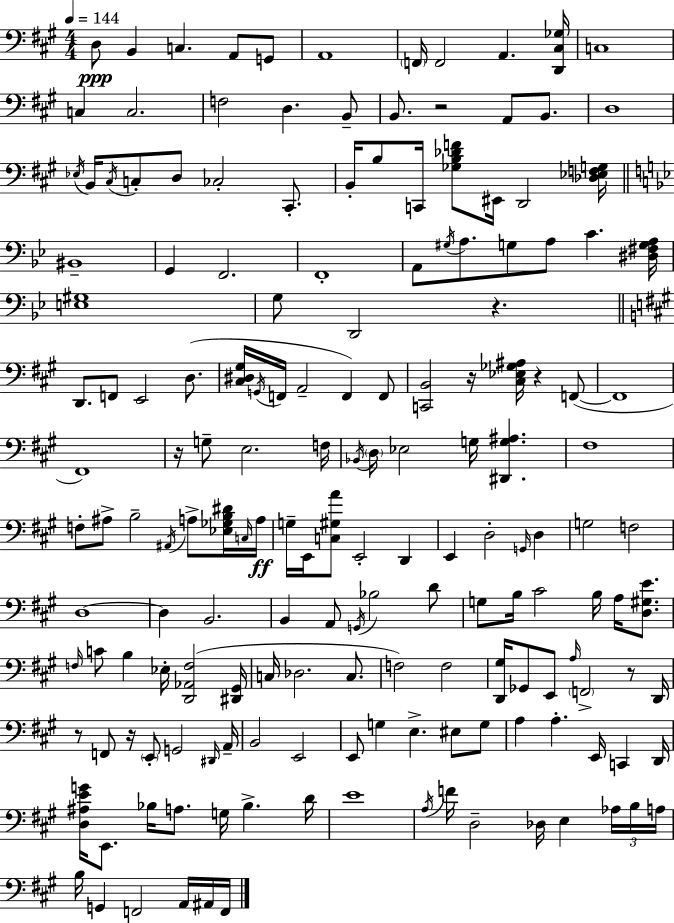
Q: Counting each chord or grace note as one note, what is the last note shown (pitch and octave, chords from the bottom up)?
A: F2